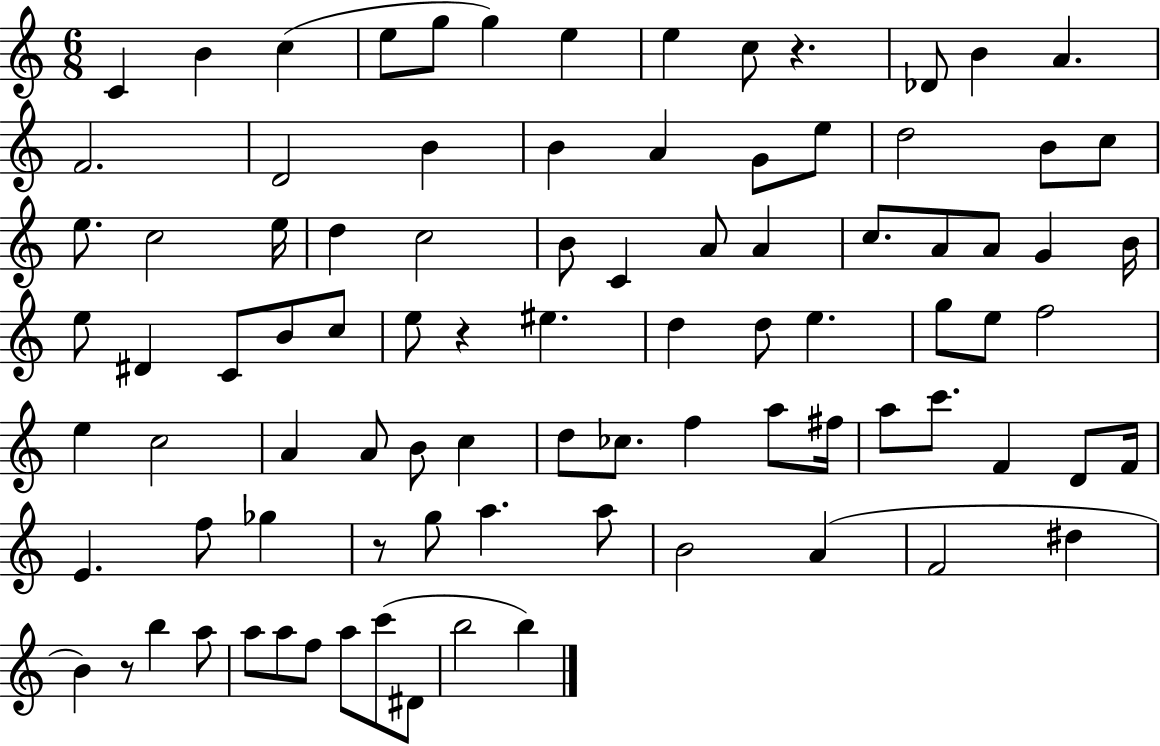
{
  \clef treble
  \numericTimeSignature
  \time 6/8
  \key c \major
  c'4 b'4 c''4( | e''8 g''8 g''4) e''4 | e''4 c''8 r4. | des'8 b'4 a'4. | \break f'2. | d'2 b'4 | b'4 a'4 g'8 e''8 | d''2 b'8 c''8 | \break e''8. c''2 e''16 | d''4 c''2 | b'8 c'4 a'8 a'4 | c''8. a'8 a'8 g'4 b'16 | \break e''8 dis'4 c'8 b'8 c''8 | e''8 r4 eis''4. | d''4 d''8 e''4. | g''8 e''8 f''2 | \break e''4 c''2 | a'4 a'8 b'8 c''4 | d''8 ces''8. f''4 a''8 fis''16 | a''8 c'''8. f'4 d'8 f'16 | \break e'4. f''8 ges''4 | r8 g''8 a''4. a''8 | b'2 a'4( | f'2 dis''4 | \break b'4) r8 b''4 a''8 | a''8 a''8 f''8 a''8 c'''8( dis'8 | b''2 b''4) | \bar "|."
}